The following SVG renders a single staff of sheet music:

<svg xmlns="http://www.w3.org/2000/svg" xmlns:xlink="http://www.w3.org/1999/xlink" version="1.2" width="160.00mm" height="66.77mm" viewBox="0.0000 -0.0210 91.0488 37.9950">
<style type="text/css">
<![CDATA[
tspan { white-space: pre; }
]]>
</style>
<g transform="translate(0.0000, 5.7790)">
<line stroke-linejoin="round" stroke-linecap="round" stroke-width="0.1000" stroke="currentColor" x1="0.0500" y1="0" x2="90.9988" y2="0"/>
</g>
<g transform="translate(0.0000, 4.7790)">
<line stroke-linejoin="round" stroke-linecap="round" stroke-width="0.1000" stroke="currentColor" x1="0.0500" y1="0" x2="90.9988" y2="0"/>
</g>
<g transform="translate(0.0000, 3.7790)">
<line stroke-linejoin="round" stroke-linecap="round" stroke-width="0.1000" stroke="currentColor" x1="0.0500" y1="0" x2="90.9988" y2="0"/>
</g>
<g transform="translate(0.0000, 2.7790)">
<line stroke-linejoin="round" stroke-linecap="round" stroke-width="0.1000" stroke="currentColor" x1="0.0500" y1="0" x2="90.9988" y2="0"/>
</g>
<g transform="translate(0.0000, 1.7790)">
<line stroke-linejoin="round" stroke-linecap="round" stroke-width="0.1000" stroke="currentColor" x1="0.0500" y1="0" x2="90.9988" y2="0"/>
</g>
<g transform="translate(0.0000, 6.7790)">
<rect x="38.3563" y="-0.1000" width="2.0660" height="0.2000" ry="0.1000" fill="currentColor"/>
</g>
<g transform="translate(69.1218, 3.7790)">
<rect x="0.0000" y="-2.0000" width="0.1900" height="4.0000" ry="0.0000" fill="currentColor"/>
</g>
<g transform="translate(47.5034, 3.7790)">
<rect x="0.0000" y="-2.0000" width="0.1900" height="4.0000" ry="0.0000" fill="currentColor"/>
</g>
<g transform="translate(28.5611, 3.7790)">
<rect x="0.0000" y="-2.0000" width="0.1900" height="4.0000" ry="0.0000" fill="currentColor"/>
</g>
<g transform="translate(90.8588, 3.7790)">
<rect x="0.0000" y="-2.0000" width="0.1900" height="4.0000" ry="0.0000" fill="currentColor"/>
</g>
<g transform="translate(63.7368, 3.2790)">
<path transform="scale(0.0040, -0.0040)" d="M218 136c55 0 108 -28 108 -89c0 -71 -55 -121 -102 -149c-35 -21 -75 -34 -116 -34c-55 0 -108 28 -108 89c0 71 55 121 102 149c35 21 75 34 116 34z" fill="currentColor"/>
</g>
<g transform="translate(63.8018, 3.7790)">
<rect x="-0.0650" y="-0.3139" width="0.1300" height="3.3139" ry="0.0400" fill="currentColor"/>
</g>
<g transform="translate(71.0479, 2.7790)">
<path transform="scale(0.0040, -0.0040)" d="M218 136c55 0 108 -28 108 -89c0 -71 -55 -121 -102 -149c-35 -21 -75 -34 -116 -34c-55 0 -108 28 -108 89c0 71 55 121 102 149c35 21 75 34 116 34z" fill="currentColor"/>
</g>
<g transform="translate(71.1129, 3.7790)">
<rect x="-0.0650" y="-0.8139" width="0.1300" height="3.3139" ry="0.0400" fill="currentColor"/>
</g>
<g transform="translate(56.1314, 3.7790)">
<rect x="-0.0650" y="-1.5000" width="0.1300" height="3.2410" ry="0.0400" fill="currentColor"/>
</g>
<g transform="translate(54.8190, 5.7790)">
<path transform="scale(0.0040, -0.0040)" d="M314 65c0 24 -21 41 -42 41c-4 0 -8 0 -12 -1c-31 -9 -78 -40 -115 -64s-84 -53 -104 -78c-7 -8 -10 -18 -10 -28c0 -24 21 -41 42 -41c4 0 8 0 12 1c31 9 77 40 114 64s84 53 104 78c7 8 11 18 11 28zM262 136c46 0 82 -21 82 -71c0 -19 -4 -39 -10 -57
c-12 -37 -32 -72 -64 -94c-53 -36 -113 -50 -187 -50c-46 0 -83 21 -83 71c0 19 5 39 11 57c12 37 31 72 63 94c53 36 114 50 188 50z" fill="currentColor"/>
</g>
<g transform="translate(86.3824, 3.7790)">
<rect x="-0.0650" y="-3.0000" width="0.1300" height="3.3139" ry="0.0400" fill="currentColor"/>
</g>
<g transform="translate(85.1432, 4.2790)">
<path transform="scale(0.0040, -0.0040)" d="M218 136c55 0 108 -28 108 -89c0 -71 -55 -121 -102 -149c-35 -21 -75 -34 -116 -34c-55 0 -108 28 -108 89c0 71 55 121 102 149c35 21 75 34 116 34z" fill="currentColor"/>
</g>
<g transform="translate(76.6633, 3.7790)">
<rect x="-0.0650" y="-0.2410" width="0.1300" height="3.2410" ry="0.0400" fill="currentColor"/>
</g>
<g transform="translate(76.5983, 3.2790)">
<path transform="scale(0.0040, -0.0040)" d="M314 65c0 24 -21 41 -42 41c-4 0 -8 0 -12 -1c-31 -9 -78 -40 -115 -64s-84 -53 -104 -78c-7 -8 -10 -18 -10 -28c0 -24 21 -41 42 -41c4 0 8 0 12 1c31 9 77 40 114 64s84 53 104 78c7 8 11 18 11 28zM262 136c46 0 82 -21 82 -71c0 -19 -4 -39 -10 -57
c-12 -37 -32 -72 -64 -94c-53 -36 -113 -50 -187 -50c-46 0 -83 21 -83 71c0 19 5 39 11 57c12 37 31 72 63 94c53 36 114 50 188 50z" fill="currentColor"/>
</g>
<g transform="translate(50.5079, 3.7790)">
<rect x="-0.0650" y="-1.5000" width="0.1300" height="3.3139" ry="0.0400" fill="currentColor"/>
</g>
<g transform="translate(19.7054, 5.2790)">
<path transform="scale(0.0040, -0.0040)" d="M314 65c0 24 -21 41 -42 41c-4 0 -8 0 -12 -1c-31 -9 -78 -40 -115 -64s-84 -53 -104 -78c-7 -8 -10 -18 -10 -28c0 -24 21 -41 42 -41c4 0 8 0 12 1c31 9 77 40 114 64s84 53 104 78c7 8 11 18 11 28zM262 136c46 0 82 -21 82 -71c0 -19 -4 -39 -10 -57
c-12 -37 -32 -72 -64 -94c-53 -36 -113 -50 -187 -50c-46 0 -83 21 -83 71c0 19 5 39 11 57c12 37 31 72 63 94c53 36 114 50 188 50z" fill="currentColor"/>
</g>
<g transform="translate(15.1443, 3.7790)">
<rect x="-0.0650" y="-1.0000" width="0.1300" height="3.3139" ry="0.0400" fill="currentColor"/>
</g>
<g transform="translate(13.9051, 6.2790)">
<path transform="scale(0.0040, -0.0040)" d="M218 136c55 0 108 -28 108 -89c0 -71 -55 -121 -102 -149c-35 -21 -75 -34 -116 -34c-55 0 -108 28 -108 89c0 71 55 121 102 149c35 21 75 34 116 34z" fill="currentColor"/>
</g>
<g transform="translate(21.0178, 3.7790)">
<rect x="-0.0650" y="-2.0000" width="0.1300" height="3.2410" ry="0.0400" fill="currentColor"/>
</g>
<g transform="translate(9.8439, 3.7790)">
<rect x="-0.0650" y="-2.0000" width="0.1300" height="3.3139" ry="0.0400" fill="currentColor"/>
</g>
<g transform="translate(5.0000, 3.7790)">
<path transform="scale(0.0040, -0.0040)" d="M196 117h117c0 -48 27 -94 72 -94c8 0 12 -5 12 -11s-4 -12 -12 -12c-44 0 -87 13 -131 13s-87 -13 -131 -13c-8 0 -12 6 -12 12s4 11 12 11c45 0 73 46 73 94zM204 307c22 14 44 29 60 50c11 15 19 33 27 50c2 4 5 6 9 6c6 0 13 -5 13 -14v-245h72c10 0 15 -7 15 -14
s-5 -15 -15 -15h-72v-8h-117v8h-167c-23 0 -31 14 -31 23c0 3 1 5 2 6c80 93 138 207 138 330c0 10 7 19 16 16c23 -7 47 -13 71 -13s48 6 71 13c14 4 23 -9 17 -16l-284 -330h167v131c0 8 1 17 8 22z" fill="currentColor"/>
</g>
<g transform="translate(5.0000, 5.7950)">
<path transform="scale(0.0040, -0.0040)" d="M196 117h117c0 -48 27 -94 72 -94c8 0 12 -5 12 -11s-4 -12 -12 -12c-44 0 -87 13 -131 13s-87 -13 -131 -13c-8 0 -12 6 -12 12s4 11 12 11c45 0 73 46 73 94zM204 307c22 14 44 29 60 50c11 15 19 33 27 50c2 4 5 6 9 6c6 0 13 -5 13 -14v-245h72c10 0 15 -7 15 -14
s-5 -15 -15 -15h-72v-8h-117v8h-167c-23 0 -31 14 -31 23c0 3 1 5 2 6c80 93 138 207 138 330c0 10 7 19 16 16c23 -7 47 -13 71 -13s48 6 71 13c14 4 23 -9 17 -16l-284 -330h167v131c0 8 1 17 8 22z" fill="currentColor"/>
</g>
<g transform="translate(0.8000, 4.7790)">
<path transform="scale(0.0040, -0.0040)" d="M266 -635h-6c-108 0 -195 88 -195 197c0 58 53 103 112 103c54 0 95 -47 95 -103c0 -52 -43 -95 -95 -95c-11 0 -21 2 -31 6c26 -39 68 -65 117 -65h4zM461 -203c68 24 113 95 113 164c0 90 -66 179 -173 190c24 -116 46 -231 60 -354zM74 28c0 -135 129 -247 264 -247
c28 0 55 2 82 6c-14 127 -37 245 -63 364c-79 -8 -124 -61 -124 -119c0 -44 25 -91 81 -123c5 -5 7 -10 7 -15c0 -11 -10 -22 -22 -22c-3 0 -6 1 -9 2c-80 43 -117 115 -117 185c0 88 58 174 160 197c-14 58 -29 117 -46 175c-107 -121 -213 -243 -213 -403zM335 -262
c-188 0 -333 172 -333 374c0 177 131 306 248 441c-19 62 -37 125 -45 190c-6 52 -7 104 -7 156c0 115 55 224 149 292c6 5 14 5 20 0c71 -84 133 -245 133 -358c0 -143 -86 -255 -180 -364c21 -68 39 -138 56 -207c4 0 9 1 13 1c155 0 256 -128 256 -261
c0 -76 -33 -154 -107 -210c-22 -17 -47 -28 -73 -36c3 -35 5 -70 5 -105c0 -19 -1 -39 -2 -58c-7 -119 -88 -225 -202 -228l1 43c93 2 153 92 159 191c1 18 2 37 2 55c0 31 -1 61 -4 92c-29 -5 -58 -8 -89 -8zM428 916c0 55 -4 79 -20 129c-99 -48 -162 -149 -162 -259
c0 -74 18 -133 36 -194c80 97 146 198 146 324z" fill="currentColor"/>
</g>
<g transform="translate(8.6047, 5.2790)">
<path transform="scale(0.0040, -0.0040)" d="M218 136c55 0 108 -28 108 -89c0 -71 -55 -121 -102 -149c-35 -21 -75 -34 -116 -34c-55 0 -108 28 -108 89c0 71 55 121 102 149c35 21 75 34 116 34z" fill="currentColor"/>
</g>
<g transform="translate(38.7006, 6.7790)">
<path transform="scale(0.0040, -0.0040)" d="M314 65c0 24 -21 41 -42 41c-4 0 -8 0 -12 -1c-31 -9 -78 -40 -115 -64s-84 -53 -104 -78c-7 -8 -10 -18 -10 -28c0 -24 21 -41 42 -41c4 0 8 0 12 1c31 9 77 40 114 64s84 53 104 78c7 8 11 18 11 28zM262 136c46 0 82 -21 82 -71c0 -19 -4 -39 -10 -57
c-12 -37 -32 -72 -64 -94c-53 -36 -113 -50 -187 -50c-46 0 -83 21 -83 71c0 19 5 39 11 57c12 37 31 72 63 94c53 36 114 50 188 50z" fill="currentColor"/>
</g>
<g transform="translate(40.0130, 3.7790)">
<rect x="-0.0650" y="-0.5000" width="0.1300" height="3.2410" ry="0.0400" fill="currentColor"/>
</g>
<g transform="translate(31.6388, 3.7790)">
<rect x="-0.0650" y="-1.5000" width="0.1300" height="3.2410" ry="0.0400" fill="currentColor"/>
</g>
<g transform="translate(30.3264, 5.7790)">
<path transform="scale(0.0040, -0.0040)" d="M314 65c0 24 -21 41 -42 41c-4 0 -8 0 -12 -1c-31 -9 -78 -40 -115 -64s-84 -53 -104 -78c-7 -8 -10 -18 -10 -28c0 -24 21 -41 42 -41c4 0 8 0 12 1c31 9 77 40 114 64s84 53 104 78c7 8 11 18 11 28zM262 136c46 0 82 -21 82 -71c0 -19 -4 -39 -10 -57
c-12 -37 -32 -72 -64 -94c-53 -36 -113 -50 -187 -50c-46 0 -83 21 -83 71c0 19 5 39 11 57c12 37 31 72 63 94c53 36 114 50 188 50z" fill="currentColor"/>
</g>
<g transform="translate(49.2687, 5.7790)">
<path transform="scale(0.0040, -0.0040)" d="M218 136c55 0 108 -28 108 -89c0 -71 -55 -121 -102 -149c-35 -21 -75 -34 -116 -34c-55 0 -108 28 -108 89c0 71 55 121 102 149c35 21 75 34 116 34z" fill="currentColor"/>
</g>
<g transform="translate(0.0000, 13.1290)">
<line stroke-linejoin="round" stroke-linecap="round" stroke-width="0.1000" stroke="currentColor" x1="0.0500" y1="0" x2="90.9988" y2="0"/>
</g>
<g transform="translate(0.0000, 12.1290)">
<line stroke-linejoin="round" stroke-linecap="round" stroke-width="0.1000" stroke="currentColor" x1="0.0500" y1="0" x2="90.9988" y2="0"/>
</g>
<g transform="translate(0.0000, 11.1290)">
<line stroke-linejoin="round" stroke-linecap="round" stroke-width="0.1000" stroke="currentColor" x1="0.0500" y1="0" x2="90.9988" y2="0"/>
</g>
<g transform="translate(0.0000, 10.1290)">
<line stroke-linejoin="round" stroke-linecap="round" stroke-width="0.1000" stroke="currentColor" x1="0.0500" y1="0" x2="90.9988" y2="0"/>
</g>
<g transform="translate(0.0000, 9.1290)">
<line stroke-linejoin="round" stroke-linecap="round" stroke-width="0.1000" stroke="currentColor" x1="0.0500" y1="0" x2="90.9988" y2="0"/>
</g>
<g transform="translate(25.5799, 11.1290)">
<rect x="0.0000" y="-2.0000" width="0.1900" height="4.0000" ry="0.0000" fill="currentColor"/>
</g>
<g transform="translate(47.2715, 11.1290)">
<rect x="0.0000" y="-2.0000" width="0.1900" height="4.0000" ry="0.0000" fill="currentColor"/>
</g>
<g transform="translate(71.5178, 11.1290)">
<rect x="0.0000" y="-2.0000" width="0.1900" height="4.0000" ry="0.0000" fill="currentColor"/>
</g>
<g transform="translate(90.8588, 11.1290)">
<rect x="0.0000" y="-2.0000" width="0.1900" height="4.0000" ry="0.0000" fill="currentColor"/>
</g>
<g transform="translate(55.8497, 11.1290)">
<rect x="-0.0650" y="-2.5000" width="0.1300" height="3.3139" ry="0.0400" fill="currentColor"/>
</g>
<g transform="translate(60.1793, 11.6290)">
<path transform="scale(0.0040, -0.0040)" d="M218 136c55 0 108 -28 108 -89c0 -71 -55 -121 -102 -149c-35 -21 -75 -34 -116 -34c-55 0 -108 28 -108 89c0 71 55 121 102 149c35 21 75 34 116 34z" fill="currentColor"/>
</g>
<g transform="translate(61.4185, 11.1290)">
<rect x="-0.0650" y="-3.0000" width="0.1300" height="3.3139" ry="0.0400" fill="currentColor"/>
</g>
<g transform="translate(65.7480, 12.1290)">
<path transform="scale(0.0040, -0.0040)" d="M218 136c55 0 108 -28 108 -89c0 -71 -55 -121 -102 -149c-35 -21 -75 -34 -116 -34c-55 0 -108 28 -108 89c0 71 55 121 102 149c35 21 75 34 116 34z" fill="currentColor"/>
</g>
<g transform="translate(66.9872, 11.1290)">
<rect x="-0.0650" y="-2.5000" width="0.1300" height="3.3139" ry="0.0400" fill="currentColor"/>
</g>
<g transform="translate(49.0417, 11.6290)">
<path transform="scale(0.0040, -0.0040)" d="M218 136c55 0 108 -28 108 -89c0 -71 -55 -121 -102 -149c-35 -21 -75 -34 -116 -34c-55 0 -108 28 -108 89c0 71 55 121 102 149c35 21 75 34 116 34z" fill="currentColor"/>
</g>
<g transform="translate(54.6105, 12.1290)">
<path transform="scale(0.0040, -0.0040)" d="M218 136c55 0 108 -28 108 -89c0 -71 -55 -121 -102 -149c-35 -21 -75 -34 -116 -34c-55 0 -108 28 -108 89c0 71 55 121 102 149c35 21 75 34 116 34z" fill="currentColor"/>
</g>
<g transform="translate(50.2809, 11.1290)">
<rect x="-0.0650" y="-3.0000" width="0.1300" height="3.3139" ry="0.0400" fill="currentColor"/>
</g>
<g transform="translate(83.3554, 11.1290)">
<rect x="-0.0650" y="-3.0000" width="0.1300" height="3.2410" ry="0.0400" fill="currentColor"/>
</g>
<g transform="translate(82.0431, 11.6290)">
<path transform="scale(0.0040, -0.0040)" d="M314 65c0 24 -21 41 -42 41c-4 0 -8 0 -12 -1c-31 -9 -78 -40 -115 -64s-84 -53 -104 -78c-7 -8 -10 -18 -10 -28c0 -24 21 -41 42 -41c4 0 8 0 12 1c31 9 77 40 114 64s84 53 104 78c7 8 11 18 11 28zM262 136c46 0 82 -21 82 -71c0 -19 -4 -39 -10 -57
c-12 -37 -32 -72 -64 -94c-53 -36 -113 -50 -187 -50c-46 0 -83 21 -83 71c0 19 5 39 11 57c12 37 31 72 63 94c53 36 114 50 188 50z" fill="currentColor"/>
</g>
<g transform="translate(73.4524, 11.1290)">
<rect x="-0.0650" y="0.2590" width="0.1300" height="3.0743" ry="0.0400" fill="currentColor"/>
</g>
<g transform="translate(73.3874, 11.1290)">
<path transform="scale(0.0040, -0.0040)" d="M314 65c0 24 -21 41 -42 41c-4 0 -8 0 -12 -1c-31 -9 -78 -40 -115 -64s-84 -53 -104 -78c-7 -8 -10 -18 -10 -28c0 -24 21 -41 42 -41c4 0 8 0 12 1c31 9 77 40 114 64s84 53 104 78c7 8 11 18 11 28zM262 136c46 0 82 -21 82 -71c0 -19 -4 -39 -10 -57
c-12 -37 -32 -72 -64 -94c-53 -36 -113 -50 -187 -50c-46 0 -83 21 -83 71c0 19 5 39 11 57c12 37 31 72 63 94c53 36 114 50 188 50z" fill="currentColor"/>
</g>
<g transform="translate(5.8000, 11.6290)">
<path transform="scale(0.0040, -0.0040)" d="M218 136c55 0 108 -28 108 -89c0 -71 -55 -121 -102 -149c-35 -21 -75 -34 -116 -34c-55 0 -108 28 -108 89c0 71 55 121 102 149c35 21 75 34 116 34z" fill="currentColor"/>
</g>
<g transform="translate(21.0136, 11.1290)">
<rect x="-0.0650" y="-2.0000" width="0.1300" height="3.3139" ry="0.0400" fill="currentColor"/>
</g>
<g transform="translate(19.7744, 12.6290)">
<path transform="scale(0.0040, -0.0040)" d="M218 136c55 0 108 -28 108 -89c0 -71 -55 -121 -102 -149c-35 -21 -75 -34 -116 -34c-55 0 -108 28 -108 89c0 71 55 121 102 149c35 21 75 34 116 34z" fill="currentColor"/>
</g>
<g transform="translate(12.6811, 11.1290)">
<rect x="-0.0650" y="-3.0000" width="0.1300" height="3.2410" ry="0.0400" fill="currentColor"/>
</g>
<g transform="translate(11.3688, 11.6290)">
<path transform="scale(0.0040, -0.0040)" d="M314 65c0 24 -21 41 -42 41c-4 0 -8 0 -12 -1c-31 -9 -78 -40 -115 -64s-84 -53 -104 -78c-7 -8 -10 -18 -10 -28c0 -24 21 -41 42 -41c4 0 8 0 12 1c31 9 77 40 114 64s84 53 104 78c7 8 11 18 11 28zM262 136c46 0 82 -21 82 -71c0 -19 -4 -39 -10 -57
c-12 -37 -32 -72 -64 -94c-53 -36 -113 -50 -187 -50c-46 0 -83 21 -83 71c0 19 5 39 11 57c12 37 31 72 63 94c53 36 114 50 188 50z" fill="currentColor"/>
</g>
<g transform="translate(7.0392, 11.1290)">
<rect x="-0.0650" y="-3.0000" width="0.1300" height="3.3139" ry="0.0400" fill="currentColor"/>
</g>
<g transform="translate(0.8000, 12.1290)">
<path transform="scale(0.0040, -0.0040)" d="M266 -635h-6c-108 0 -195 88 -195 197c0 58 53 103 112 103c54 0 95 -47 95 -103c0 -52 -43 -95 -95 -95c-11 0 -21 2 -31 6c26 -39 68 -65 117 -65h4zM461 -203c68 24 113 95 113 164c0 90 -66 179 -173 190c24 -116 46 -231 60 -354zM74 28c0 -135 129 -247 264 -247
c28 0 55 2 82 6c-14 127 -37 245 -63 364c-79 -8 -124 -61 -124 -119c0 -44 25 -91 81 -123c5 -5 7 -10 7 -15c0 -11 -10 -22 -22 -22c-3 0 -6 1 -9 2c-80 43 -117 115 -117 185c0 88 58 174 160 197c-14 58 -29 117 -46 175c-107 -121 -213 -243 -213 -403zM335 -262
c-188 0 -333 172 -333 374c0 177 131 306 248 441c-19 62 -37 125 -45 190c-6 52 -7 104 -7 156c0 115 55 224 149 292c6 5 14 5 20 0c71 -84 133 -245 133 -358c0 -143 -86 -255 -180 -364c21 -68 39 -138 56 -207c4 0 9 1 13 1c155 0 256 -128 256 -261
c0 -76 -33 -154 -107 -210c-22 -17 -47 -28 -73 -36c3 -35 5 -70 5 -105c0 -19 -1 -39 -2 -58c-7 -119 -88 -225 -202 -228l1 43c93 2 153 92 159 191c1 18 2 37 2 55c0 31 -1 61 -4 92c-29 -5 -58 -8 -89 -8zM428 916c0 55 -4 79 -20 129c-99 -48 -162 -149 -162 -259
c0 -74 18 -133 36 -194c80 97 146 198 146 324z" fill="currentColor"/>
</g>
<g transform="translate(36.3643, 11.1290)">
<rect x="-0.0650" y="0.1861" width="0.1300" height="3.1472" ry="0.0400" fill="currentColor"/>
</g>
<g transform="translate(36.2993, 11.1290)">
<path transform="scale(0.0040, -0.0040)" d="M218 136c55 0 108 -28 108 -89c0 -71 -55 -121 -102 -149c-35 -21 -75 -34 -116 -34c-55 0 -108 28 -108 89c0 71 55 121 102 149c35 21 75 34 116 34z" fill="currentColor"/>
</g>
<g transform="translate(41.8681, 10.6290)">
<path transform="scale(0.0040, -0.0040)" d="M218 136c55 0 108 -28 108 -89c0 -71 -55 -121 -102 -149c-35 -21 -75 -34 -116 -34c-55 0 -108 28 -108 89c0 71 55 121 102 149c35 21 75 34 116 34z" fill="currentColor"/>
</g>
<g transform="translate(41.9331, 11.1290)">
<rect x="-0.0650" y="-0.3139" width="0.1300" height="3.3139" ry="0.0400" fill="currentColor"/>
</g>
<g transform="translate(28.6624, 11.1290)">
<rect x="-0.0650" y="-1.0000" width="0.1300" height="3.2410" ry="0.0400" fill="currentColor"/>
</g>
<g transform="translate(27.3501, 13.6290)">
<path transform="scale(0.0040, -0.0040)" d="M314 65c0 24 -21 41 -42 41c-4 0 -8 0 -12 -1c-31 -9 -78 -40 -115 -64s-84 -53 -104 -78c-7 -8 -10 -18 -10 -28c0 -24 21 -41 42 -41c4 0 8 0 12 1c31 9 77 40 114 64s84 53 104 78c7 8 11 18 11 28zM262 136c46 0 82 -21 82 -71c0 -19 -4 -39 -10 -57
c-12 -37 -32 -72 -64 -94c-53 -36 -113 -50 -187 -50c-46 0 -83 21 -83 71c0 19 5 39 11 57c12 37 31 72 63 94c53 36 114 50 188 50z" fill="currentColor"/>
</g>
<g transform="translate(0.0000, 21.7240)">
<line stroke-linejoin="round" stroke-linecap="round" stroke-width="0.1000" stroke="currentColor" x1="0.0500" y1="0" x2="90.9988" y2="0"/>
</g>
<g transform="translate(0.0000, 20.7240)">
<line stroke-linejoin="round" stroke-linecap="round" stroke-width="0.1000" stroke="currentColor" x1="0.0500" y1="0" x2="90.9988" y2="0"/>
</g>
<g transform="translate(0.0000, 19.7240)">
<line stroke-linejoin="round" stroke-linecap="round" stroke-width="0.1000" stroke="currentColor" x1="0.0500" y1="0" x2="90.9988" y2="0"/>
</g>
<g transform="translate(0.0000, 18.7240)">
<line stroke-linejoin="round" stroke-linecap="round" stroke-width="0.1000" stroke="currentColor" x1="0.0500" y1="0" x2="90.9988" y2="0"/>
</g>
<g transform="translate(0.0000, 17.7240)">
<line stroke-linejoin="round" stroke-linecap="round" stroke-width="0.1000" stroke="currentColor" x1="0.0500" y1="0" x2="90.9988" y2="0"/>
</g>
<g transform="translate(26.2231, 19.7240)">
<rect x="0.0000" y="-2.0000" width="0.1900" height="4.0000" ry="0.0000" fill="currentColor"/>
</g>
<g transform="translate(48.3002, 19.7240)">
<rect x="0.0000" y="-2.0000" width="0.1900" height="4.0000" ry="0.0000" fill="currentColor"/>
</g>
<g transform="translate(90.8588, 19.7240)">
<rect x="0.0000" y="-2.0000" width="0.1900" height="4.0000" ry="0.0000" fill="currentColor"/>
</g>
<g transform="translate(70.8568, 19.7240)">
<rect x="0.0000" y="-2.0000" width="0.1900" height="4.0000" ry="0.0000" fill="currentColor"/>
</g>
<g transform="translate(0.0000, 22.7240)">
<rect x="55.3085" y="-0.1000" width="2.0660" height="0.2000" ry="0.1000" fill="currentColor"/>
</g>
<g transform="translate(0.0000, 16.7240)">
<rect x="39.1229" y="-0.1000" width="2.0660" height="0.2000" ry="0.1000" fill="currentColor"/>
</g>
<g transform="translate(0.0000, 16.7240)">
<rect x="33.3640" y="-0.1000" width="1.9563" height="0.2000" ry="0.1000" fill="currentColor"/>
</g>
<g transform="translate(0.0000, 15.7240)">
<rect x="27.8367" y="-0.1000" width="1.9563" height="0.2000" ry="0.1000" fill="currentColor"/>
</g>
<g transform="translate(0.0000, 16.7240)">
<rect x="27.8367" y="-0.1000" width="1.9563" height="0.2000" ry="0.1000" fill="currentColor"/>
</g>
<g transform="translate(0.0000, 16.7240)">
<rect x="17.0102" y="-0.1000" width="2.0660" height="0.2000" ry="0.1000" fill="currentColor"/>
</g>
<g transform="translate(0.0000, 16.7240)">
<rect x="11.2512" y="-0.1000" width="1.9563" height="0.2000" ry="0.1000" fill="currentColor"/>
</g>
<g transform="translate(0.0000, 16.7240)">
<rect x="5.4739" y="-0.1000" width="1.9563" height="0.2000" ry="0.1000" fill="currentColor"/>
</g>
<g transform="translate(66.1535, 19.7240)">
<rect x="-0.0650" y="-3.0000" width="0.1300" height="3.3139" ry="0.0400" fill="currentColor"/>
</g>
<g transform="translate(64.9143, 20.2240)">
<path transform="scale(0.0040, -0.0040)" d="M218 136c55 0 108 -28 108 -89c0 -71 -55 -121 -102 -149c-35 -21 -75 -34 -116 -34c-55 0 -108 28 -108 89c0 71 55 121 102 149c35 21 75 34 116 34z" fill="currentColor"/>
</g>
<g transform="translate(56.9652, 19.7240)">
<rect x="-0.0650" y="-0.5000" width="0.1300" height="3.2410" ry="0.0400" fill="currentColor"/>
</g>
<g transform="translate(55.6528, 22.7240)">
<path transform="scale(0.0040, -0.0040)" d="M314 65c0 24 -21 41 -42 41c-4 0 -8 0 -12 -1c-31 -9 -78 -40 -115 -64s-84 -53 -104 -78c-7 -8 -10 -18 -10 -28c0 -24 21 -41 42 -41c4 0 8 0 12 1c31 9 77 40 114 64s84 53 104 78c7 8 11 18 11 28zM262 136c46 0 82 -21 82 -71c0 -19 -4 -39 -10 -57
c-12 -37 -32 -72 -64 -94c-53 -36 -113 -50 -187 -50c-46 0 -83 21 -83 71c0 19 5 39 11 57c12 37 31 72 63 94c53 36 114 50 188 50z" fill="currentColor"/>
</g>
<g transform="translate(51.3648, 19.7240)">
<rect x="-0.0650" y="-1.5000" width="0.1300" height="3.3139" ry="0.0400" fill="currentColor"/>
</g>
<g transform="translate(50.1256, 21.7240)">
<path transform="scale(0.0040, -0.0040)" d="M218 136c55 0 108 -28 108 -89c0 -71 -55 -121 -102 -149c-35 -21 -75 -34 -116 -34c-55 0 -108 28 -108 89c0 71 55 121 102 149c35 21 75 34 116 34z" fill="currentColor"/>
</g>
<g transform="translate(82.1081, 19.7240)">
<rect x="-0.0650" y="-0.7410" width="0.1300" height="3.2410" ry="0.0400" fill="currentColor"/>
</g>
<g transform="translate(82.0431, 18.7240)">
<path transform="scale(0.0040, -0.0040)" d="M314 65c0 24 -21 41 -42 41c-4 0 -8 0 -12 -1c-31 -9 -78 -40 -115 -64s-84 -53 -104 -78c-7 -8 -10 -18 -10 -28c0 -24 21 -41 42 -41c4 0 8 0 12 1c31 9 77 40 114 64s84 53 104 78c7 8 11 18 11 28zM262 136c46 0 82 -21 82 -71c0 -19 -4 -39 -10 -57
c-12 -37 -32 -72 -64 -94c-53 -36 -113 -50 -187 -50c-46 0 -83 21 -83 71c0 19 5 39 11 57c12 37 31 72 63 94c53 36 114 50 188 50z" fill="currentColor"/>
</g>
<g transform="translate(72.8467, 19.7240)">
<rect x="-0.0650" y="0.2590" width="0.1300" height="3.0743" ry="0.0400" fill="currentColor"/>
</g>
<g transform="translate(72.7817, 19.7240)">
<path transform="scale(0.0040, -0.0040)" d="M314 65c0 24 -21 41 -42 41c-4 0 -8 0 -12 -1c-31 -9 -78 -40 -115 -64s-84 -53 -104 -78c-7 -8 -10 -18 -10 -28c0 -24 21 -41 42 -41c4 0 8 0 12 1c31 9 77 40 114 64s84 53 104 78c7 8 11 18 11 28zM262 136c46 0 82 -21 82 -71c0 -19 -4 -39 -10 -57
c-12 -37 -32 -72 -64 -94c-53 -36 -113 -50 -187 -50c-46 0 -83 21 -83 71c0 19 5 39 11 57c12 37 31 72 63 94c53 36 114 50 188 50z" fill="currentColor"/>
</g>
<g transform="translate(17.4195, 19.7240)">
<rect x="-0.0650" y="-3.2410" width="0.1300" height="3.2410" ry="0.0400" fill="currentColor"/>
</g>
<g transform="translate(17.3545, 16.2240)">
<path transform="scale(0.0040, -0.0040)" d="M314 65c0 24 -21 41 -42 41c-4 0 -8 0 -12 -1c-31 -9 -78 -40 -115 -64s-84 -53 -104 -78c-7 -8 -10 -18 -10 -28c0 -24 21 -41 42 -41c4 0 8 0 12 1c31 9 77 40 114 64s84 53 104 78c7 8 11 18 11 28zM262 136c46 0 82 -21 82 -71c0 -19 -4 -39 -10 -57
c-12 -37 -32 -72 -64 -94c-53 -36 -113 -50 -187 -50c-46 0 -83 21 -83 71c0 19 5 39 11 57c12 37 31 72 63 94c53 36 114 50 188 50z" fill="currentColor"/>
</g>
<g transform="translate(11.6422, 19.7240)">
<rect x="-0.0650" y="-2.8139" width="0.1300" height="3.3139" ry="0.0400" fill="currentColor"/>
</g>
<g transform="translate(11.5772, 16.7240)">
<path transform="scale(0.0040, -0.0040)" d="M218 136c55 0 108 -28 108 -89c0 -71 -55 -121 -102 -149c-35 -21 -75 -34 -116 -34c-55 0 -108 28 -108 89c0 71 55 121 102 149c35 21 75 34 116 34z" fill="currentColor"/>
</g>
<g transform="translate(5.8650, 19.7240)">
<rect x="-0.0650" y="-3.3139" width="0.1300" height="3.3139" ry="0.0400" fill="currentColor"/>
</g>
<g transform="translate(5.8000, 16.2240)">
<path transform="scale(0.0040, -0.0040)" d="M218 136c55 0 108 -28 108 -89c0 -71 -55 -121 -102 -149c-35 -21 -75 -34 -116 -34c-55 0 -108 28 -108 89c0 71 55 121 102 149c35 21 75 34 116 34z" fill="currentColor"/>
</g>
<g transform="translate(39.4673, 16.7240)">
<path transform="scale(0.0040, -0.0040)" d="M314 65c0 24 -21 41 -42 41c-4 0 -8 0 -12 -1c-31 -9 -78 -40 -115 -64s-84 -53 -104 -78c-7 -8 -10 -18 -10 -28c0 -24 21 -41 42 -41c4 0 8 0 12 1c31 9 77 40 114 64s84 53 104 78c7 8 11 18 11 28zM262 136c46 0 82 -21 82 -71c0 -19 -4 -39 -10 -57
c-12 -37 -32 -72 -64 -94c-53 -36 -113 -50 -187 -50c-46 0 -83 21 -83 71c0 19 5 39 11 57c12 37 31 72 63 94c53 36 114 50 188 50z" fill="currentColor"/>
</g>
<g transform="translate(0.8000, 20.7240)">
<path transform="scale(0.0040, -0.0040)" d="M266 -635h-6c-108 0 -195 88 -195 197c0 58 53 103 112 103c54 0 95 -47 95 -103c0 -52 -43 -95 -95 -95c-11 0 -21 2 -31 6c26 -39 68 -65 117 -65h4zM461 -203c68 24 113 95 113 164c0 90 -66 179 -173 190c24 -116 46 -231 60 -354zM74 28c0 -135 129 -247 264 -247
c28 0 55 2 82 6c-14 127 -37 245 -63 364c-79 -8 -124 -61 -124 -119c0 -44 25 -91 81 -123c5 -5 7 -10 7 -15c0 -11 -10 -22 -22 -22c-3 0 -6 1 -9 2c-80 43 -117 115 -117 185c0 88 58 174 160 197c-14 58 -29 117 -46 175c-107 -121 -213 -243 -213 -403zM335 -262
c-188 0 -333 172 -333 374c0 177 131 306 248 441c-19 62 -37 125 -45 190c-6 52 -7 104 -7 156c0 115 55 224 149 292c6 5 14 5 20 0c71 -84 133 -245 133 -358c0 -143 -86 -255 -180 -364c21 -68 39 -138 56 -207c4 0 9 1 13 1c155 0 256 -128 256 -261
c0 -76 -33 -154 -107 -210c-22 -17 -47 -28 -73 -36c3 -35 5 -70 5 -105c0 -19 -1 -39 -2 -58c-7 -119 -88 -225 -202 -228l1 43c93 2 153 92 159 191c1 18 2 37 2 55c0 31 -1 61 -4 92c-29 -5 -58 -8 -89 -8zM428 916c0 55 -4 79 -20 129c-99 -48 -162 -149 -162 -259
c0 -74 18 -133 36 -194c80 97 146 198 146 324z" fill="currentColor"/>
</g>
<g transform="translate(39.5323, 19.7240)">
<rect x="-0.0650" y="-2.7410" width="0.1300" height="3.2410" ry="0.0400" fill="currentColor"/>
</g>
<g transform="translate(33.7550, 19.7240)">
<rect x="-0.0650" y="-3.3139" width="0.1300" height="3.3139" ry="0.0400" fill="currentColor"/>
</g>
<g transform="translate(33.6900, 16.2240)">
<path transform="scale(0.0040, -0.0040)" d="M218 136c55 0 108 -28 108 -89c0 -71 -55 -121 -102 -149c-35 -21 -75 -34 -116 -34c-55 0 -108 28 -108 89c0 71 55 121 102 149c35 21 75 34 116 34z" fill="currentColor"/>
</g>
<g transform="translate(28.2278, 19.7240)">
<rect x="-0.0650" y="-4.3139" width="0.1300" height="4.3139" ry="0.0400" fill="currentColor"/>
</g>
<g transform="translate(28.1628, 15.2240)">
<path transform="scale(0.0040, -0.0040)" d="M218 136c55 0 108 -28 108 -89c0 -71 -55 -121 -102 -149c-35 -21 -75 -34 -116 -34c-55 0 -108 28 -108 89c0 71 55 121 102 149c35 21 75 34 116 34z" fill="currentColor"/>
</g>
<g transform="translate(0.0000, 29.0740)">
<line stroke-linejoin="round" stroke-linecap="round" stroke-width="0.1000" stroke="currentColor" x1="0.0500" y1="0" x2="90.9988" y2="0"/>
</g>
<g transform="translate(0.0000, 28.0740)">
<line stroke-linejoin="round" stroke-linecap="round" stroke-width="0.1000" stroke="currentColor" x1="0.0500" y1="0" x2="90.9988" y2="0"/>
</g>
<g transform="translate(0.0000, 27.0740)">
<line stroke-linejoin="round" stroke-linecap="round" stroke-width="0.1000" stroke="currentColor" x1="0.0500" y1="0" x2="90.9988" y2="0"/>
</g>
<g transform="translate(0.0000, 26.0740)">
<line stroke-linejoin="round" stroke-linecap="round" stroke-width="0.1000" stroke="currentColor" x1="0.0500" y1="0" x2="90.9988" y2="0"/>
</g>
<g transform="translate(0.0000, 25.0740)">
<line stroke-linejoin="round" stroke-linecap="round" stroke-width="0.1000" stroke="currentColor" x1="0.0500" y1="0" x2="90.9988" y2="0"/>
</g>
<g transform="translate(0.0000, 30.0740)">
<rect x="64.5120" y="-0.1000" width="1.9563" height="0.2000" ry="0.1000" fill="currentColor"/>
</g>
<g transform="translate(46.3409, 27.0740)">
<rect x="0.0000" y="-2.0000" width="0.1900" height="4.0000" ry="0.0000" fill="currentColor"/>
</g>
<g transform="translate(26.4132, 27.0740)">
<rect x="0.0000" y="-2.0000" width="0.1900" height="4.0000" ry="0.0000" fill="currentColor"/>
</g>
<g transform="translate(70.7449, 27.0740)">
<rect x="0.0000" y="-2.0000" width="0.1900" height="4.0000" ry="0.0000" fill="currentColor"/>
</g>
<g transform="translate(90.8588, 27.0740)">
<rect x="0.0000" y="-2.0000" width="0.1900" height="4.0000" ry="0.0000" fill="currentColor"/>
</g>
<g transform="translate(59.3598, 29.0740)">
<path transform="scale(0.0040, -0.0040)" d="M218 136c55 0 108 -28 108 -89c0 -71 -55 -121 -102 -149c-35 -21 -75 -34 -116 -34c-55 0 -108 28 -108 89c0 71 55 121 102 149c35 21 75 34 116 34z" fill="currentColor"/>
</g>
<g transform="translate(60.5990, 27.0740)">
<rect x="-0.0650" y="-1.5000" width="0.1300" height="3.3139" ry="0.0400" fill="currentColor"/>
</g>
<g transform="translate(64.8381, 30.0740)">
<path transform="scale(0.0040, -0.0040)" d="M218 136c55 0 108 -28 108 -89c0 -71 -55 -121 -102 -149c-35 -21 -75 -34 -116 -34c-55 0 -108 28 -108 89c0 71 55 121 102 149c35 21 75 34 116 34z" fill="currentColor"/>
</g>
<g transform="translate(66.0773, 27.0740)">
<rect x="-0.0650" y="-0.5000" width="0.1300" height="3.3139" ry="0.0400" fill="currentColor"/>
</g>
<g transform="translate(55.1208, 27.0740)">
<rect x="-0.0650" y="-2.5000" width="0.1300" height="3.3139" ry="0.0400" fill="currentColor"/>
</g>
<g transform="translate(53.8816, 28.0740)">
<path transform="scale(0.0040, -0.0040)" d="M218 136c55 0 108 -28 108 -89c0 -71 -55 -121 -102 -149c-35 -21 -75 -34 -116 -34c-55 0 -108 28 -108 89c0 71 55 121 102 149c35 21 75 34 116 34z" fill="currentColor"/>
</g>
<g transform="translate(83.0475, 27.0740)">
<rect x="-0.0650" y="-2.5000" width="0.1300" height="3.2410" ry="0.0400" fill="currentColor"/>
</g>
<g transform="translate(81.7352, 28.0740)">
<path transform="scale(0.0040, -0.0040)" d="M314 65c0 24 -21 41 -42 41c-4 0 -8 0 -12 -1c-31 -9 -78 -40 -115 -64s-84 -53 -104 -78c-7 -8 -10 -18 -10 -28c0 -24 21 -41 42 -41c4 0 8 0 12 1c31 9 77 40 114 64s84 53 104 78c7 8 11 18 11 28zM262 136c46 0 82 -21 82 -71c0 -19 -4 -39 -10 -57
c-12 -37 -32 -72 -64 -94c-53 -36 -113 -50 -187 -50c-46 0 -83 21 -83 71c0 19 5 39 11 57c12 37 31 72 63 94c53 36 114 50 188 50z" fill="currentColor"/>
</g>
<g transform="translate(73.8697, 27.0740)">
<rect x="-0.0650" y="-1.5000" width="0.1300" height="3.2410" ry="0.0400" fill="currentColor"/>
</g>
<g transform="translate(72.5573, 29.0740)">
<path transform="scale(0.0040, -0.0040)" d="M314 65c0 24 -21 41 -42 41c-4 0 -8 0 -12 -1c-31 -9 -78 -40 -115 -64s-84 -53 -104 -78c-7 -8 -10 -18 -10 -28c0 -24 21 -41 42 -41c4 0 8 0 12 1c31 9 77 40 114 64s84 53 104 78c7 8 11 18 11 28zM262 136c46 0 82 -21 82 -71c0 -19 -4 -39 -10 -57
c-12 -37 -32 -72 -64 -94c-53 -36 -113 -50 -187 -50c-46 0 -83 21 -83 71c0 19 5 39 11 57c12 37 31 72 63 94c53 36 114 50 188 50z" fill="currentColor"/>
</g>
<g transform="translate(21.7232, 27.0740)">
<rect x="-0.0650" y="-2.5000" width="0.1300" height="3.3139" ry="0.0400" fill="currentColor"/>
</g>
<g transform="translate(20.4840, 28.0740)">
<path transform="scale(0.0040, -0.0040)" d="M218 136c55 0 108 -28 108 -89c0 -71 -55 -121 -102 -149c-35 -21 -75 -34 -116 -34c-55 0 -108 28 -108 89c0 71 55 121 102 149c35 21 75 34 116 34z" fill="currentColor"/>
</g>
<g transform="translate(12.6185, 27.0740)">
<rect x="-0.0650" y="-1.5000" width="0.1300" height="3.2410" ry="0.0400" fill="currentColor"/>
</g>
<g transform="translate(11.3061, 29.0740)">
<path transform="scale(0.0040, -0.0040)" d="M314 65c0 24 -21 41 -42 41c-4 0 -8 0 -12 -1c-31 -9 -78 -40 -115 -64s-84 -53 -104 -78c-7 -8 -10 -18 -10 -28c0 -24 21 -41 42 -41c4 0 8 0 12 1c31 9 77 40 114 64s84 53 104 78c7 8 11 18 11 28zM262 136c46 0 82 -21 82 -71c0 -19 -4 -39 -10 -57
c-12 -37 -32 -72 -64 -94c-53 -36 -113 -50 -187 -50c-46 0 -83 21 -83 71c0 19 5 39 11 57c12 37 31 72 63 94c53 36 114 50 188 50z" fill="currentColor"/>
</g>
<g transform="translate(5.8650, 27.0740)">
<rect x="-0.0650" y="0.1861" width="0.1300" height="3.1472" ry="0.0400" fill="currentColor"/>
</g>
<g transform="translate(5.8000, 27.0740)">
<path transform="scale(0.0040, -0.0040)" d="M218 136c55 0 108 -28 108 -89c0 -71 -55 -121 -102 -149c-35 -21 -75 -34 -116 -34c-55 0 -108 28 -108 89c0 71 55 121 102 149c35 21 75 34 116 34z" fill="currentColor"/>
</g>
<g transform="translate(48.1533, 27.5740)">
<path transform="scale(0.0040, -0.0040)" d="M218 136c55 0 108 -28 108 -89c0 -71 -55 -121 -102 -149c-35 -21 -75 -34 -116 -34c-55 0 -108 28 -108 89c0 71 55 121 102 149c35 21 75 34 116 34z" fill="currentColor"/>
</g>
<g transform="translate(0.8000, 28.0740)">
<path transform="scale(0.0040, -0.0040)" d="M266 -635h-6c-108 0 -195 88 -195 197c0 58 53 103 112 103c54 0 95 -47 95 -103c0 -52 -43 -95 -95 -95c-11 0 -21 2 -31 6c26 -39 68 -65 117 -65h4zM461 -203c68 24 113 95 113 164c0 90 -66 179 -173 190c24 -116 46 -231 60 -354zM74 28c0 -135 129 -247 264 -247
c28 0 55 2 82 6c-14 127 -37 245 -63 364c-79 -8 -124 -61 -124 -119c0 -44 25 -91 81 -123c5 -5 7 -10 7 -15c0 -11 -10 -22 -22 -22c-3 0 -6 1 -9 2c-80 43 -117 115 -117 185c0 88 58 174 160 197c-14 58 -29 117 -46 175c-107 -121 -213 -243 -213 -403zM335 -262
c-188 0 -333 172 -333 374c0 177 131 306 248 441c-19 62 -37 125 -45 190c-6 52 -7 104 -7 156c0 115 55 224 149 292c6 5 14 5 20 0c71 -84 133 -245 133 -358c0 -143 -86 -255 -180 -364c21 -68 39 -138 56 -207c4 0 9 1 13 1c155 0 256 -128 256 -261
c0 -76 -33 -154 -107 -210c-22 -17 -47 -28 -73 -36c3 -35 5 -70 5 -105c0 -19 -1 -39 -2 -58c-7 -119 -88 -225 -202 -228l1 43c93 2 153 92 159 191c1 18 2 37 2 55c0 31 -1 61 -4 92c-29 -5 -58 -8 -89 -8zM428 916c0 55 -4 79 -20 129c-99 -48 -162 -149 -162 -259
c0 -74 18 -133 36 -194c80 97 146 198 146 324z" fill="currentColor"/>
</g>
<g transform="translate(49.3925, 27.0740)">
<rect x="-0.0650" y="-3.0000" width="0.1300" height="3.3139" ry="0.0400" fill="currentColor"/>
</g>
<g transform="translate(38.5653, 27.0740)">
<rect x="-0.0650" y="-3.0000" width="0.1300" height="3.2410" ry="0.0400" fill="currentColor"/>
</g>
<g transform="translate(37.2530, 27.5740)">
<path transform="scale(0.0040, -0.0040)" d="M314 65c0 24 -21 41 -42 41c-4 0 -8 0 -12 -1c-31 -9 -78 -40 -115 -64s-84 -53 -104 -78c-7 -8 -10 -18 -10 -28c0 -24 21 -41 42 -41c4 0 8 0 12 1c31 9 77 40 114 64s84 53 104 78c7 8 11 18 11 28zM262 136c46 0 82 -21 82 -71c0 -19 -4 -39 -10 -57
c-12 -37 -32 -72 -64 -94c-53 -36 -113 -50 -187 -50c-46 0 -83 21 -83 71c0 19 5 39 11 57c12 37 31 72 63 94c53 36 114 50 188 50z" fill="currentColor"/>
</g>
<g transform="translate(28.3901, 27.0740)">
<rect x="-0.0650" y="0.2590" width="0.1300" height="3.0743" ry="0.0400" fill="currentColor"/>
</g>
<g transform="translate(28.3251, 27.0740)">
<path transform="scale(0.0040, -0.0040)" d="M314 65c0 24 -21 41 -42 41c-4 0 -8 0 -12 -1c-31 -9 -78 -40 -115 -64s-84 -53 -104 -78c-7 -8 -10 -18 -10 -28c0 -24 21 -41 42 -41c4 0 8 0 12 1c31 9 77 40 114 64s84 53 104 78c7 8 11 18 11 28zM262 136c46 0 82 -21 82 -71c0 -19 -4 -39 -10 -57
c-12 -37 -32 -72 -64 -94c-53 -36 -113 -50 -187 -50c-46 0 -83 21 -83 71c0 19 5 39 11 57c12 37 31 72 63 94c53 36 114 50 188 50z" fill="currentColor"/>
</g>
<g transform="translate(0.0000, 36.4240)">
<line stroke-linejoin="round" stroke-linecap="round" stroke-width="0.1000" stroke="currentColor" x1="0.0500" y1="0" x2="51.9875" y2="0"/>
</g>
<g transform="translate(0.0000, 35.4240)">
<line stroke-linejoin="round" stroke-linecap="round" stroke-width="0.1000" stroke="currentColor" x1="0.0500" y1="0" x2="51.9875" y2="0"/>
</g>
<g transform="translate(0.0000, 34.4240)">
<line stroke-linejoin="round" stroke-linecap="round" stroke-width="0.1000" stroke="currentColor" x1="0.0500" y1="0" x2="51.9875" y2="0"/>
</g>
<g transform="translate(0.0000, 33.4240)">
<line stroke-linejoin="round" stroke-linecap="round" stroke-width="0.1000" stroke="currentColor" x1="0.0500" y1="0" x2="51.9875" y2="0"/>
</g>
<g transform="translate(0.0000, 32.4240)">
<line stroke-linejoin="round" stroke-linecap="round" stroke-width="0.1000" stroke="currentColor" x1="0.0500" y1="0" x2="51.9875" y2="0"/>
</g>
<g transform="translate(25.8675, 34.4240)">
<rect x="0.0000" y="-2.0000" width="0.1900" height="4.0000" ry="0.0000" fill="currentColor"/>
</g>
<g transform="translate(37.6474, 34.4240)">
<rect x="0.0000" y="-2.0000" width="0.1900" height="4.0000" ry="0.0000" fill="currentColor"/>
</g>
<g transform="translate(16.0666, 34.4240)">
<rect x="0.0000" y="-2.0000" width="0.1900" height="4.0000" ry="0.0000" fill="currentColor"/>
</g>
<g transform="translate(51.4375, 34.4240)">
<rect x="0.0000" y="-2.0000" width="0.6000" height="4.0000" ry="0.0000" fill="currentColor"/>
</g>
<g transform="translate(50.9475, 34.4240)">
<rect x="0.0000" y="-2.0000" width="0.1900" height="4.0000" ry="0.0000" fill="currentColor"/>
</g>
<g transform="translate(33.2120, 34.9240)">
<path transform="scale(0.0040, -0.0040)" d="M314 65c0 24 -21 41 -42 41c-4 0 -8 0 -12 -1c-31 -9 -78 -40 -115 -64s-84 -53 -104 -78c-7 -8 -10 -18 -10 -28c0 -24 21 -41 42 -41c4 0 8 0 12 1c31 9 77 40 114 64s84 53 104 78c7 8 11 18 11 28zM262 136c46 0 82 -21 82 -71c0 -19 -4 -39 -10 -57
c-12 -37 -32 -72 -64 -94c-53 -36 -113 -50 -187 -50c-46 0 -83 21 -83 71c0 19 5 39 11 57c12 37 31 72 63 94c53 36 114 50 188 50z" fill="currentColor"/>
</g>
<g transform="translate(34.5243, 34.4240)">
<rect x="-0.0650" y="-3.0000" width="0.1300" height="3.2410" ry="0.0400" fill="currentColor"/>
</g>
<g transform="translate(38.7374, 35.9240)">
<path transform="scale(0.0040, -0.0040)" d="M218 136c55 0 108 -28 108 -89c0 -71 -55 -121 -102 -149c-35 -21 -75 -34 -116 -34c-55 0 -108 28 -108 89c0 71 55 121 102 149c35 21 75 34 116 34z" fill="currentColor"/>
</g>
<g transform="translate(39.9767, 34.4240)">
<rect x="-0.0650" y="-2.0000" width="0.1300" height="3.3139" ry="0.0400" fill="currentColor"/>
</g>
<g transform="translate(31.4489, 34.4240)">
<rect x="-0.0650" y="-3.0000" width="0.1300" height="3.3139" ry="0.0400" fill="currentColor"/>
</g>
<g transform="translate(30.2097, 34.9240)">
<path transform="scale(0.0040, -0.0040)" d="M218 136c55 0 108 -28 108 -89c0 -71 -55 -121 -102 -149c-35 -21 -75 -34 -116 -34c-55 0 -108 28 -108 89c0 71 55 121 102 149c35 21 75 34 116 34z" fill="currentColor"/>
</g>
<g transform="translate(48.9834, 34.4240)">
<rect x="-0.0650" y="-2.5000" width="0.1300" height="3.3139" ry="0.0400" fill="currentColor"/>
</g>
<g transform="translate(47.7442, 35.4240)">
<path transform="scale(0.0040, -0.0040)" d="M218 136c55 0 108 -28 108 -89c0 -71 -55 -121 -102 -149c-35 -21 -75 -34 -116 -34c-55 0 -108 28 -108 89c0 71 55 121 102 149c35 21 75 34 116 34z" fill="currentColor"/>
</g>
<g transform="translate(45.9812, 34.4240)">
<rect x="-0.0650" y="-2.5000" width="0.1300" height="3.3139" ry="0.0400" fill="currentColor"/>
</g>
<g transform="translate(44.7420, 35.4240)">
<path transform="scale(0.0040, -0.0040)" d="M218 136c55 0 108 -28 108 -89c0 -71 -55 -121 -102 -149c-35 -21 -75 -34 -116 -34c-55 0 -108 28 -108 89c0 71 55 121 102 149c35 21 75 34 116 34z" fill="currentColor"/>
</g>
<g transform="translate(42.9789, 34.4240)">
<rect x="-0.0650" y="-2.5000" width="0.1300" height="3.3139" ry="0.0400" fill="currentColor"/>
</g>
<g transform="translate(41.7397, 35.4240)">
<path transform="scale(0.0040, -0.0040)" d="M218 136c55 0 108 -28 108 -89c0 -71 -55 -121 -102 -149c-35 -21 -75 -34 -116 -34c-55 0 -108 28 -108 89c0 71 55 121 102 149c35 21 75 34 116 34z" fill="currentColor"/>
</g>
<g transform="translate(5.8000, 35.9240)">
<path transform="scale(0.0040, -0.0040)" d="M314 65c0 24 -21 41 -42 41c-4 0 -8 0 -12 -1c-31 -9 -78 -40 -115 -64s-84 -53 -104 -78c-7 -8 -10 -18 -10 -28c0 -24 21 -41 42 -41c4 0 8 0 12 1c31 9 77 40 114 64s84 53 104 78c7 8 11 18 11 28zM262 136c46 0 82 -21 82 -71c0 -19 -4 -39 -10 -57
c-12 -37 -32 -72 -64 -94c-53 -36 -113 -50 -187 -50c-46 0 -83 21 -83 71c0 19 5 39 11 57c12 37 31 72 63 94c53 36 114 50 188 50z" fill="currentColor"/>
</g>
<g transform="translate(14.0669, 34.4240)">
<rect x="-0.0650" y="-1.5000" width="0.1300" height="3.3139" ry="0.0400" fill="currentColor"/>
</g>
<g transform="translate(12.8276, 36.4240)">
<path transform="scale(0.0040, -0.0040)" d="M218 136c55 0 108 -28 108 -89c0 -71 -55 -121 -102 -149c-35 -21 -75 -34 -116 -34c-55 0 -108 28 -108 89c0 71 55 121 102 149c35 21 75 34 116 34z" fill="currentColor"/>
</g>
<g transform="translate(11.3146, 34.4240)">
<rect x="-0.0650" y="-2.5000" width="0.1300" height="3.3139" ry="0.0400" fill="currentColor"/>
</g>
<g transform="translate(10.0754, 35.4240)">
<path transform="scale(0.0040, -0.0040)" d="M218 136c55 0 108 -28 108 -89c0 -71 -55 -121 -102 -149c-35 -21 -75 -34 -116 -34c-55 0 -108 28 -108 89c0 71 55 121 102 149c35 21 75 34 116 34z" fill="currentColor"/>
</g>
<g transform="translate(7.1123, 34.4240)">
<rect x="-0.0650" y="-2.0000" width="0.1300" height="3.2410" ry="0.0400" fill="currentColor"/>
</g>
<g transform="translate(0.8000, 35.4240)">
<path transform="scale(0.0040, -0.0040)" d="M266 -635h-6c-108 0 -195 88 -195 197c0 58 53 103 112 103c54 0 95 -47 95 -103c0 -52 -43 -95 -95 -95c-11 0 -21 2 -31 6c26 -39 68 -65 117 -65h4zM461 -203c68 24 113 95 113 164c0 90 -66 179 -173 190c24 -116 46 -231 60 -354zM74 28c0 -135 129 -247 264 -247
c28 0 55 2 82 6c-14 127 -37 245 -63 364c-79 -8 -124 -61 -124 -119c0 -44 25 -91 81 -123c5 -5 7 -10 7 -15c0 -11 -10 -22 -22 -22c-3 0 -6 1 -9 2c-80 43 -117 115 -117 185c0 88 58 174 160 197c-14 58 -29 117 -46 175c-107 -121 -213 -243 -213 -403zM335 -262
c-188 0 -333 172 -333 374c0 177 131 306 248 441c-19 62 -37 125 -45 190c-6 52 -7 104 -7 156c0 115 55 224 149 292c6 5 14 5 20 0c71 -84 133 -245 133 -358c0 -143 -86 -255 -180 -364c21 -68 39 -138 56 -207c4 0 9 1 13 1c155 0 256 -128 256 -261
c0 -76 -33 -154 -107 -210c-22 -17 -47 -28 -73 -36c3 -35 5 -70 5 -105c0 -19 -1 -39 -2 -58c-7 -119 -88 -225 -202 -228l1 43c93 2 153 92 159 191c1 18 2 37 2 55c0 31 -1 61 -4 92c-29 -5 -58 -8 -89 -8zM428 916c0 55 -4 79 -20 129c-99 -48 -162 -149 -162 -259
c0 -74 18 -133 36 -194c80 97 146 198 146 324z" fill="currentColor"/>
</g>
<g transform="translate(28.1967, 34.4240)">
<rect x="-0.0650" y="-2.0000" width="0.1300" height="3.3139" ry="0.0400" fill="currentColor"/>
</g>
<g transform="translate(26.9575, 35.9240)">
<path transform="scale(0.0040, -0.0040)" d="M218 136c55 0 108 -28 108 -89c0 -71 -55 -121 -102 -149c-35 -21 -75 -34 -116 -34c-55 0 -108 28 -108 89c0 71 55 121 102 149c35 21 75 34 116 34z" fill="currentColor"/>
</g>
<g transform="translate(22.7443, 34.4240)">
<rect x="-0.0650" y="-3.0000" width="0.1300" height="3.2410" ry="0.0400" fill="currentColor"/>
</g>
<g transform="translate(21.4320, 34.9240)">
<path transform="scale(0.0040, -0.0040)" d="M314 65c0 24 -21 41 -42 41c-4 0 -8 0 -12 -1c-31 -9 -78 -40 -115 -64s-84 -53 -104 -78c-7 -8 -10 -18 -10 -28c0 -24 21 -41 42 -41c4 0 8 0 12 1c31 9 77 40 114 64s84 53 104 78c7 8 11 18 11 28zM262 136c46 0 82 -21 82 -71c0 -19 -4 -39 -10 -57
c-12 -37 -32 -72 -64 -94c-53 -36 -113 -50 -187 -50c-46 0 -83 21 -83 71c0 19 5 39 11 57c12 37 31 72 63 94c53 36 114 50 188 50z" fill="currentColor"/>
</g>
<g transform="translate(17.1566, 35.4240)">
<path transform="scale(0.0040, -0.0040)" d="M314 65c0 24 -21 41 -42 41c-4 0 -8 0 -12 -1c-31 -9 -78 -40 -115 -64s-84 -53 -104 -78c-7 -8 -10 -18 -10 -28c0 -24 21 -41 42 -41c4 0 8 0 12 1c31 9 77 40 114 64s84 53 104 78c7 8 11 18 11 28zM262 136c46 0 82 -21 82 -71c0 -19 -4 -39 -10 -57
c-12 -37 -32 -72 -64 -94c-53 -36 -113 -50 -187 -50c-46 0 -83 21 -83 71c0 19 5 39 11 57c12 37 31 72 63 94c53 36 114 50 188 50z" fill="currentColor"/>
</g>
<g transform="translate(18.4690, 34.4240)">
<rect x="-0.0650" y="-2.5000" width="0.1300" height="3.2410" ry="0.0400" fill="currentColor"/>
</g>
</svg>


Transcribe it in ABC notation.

X:1
T:
M:4/4
L:1/8
K:C
F2 D2 F4 | E4 C4 | E2 E4 c2 | d2 c4 A2 |
A2 A4 F2 | D4 B2 c2 | A2 G2 A2 G2 | B4 A4 |
b2 a2 b4 | d'2 b2 a4 | E2 C4 A2 | B4 d4 |
B2 E4 G2 | B4 A4 | A2 G2 E2 C2 | E4 G4 |
F4 G2 E2 | G4 A4 | F2 A2 A4 | F2 G2 G2 G2 |]